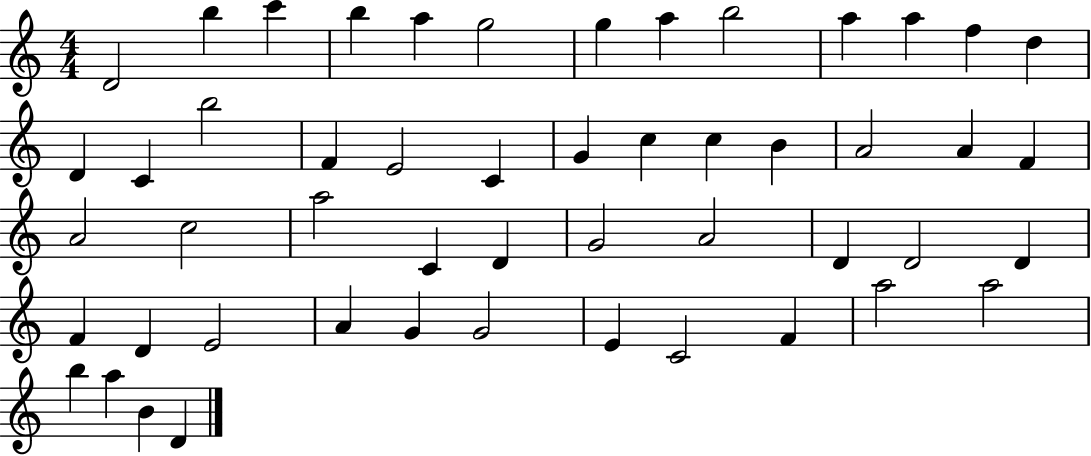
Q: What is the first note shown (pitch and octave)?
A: D4